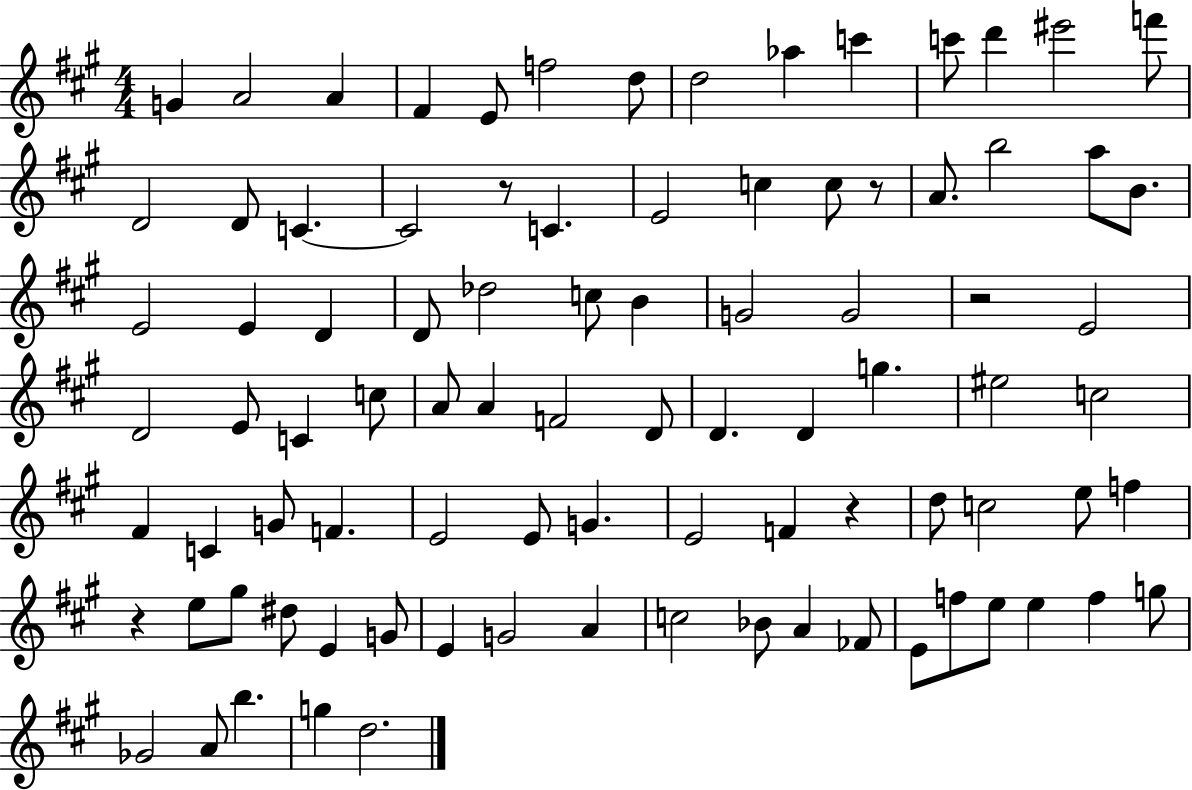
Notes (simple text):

G4/q A4/h A4/q F#4/q E4/e F5/h D5/e D5/h Ab5/q C6/q C6/e D6/q E#6/h F6/e D4/h D4/e C4/q. C4/h R/e C4/q. E4/h C5/q C5/e R/e A4/e. B5/h A5/e B4/e. E4/h E4/q D4/q D4/e Db5/h C5/e B4/q G4/h G4/h R/h E4/h D4/h E4/e C4/q C5/e A4/e A4/q F4/h D4/e D4/q. D4/q G5/q. E#5/h C5/h F#4/q C4/q G4/e F4/q. E4/h E4/e G4/q. E4/h F4/q R/q D5/e C5/h E5/e F5/q R/q E5/e G#5/e D#5/e E4/q G4/e E4/q G4/h A4/q C5/h Bb4/e A4/q Fb4/e E4/e F5/e E5/e E5/q F5/q G5/e Gb4/h A4/e B5/q. G5/q D5/h.